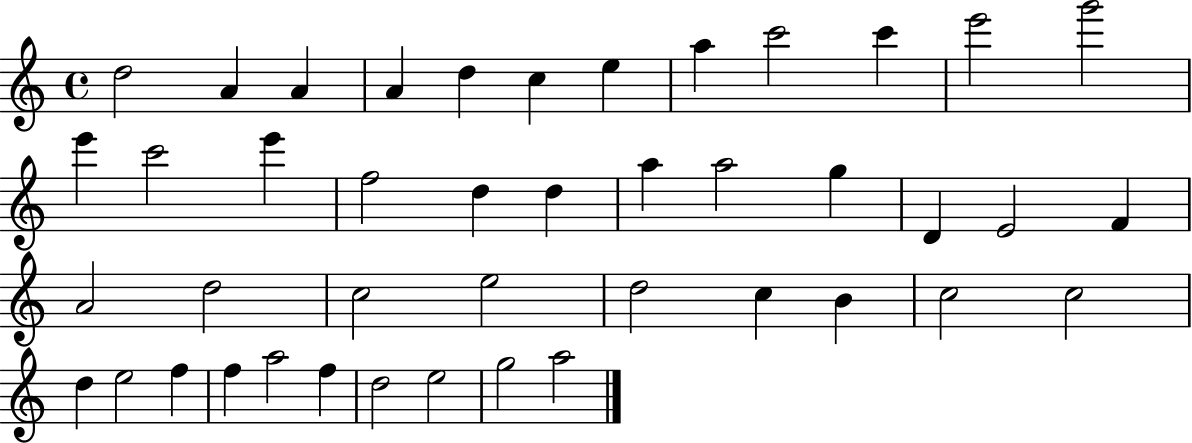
{
  \clef treble
  \time 4/4
  \defaultTimeSignature
  \key c \major
  d''2 a'4 a'4 | a'4 d''4 c''4 e''4 | a''4 c'''2 c'''4 | e'''2 g'''2 | \break e'''4 c'''2 e'''4 | f''2 d''4 d''4 | a''4 a''2 g''4 | d'4 e'2 f'4 | \break a'2 d''2 | c''2 e''2 | d''2 c''4 b'4 | c''2 c''2 | \break d''4 e''2 f''4 | f''4 a''2 f''4 | d''2 e''2 | g''2 a''2 | \break \bar "|."
}